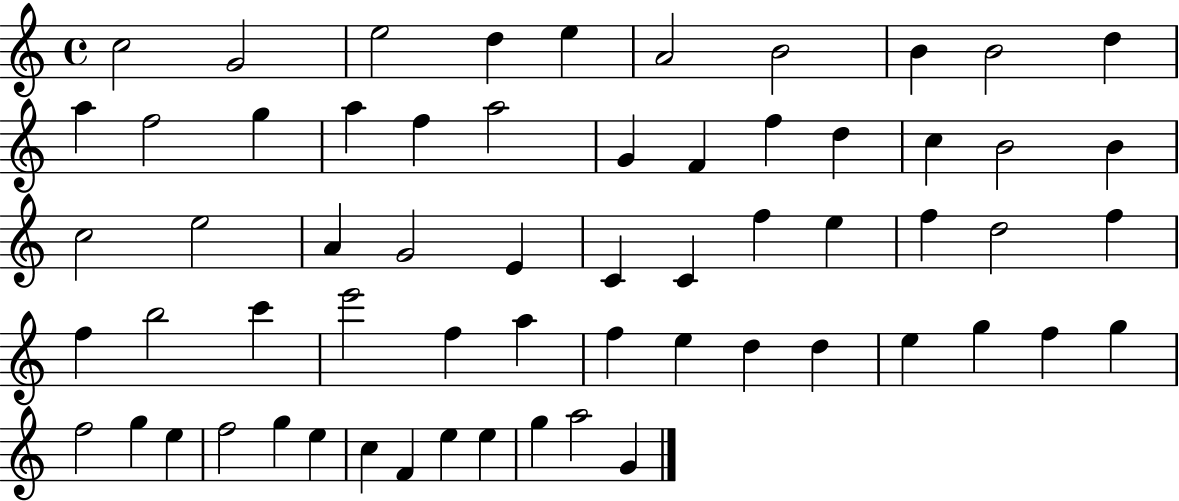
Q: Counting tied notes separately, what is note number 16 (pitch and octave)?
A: A5